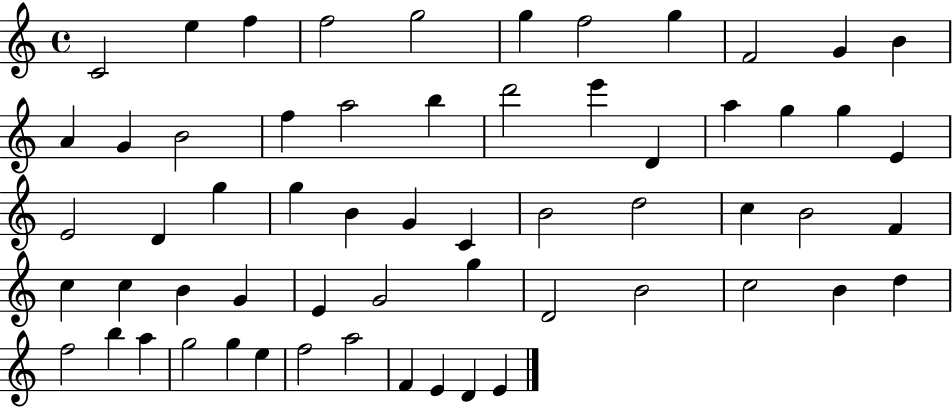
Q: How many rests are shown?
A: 0